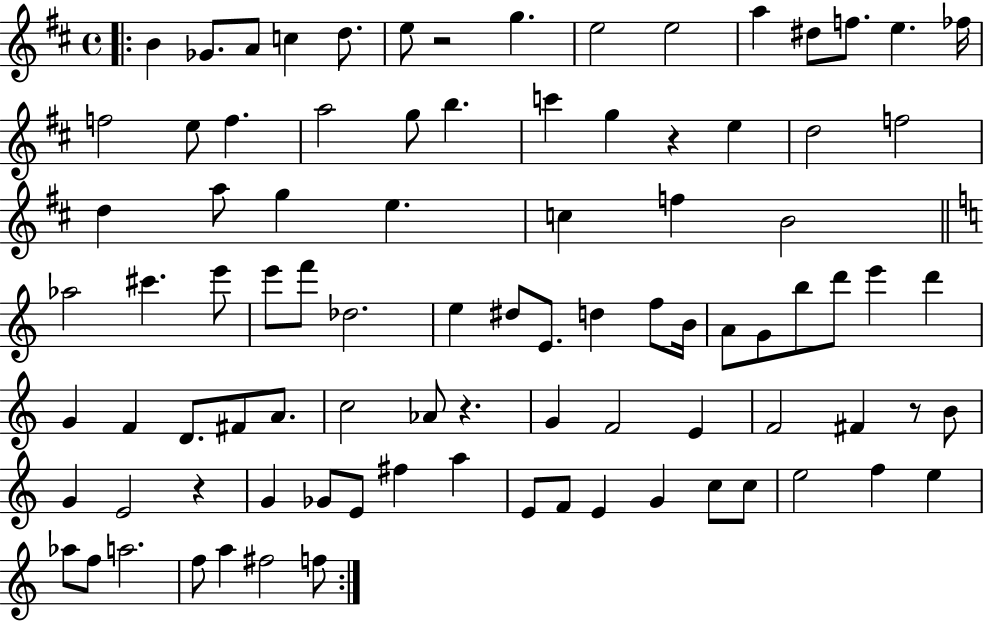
X:1
T:
M:C
L:1/8
K:D
|: B2 _G3/2 A =c2 d3/2 | e z4 g3 | e4 e4 | a2 ^d =f3/2 e3 _f/2 |
=f4 e =f3 | a4 g b3 | =c'2 g2 z2 e2 | d4 =f4 |
d2 a g2 e3 | =c2 =f2 B4 ||
K:Am
_a4 ^c'3 e' | e' f' _d6 | e2 ^d E3/2 =d2 f B/2 | A G b d' e'2 d'2 |
G2 F2 D3/2 ^F A3/2 | c4 _A z3 | G2 F4 E2 | F4 ^F2 z B |
G2 E4 z2 | G2 _G E ^f2 a2 | E F E2 G2 c c | e4 f2 e2 |
_a f =a6 | f a2 ^f4 =f :|